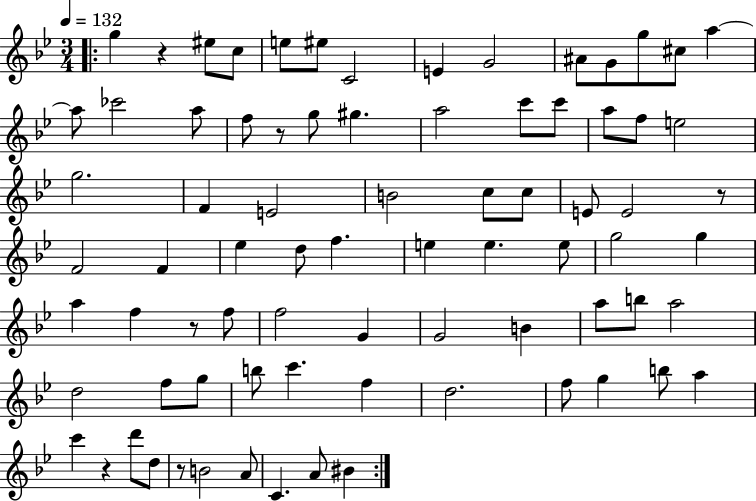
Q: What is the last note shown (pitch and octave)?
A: B#4